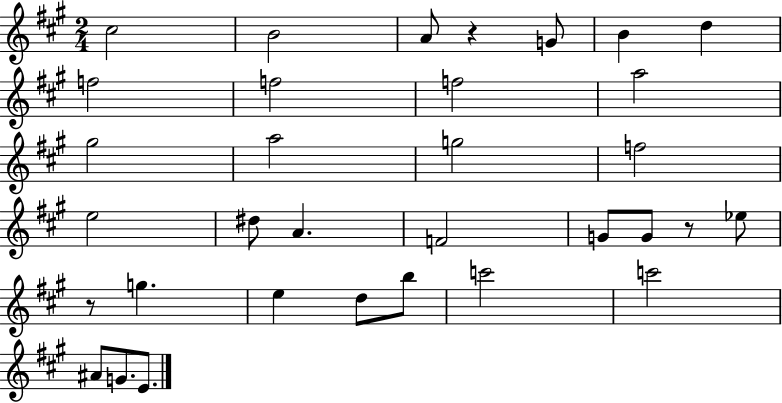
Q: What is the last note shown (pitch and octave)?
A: E4